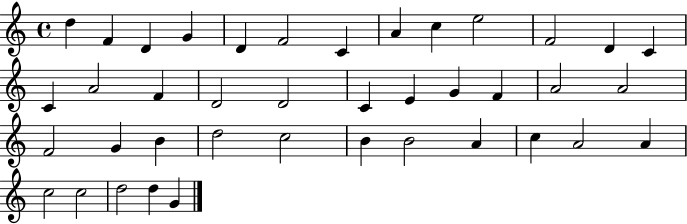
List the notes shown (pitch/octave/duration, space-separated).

D5/q F4/q D4/q G4/q D4/q F4/h C4/q A4/q C5/q E5/h F4/h D4/q C4/q C4/q A4/h F4/q D4/h D4/h C4/q E4/q G4/q F4/q A4/h A4/h F4/h G4/q B4/q D5/h C5/h B4/q B4/h A4/q C5/q A4/h A4/q C5/h C5/h D5/h D5/q G4/q